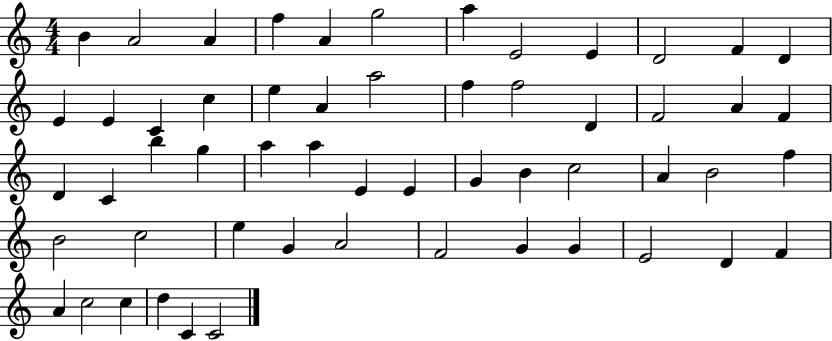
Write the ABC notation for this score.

X:1
T:
M:4/4
L:1/8
K:C
B2 A4 A2 | f2 A2 g4 | a2 E4 E2 | D4 F2 D2 |
E2 E2 C2 c2 | e2 A2 a4 | f2 f4 D2 | F4 A2 F2 |
D2 C2 b2 g2 | a2 a2 E2 E2 | G2 B2 c4 | A2 B4 f2 |
B4 c4 | e2 G2 A4 | F4 G2 G2 | E4 D2 F2 |
A2 c4 c2 | d2 C2 C4 |]